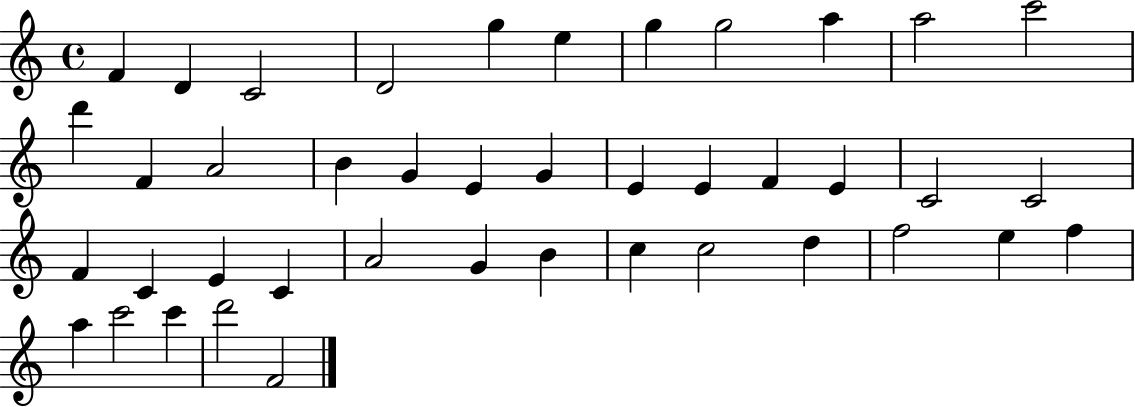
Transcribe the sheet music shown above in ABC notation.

X:1
T:
M:C
L:1/8
K:C
F2 D2 C4 | D4 g2 e2 | g2 g4 a2 | a4 c'4 |
d'2 F2 A4 | B2 G2 E2 G2 | E2 E2 F2 E2 | C4 C4 |
F2 C2 E2 C2 | A4 G2 B2 | c2 c4 d2 | f4 e2 f2 |
a2 c'4 c'2 | d'4 F4 |]